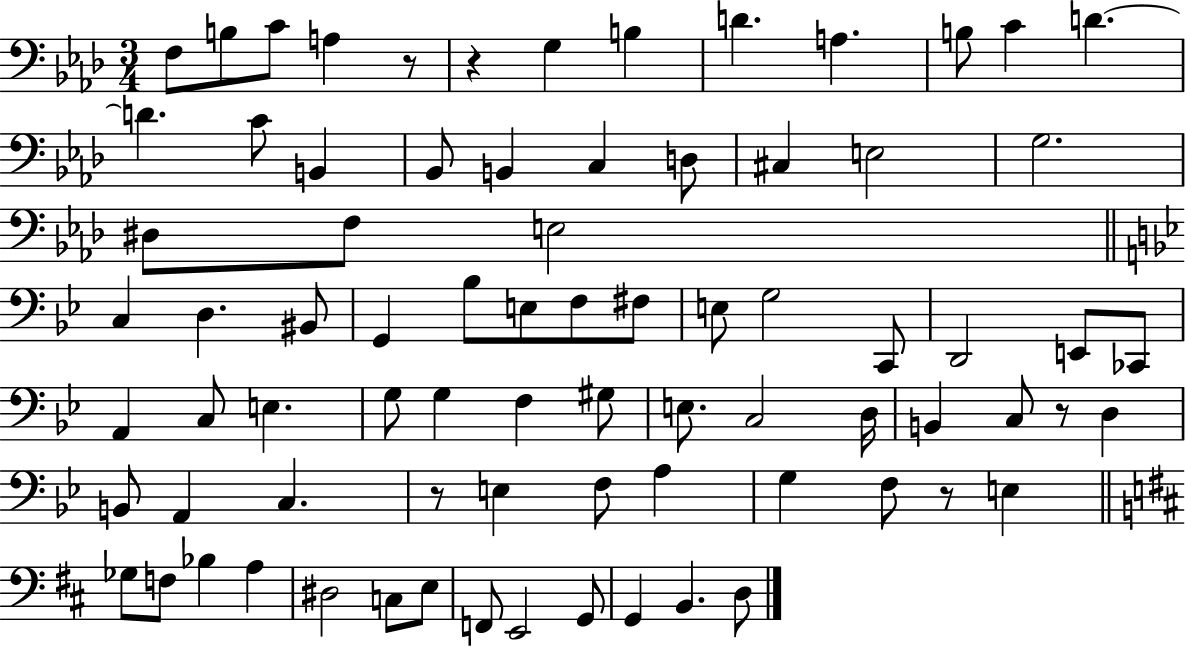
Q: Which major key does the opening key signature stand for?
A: Ab major